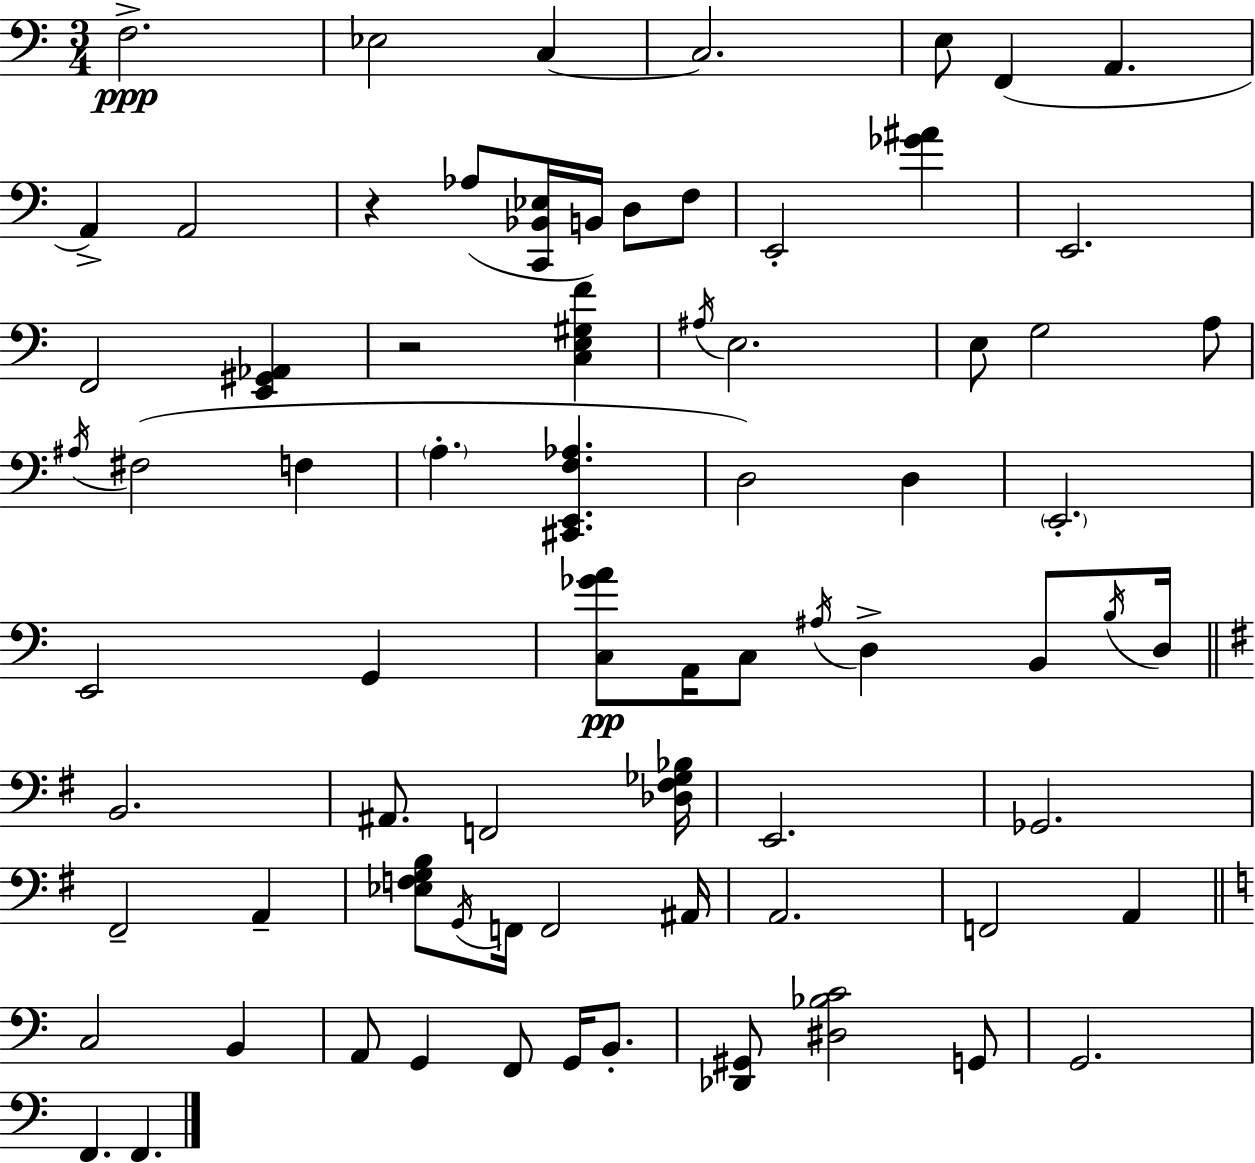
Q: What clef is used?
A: bass